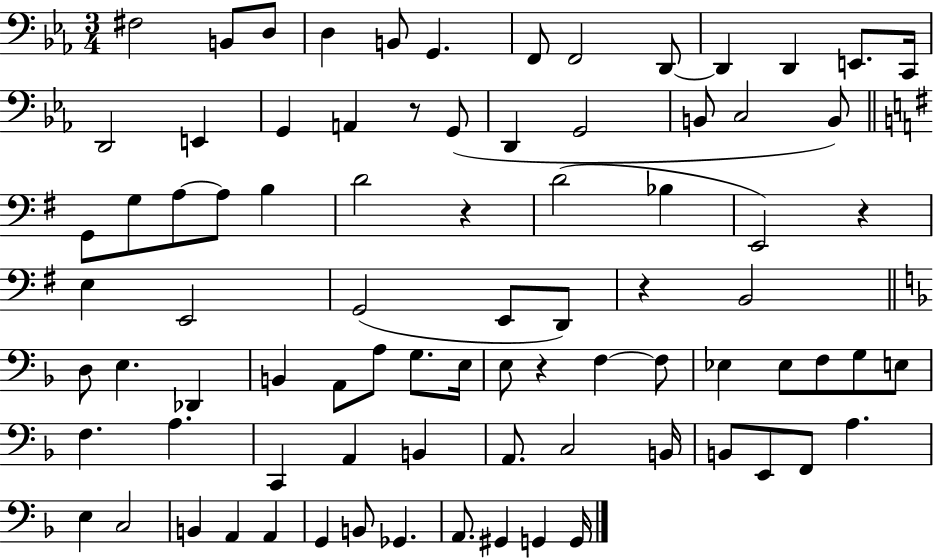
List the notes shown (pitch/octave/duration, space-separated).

F#3/h B2/e D3/e D3/q B2/e G2/q. F2/e F2/h D2/e D2/q D2/q E2/e. C2/s D2/h E2/q G2/q A2/q R/e G2/e D2/q G2/h B2/e C3/h B2/e G2/e G3/e A3/e A3/e B3/q D4/h R/q D4/h Bb3/q E2/h R/q E3/q E2/h G2/h E2/e D2/e R/q B2/h D3/e E3/q. Db2/q B2/q A2/e A3/e G3/e. E3/s E3/e R/q F3/q F3/e Eb3/q Eb3/e F3/e G3/e E3/e F3/q. A3/q. C2/q A2/q B2/q A2/e. C3/h B2/s B2/e E2/e F2/e A3/q. E3/q C3/h B2/q A2/q A2/q G2/q B2/e Gb2/q. A2/e. G#2/q G2/q G2/s